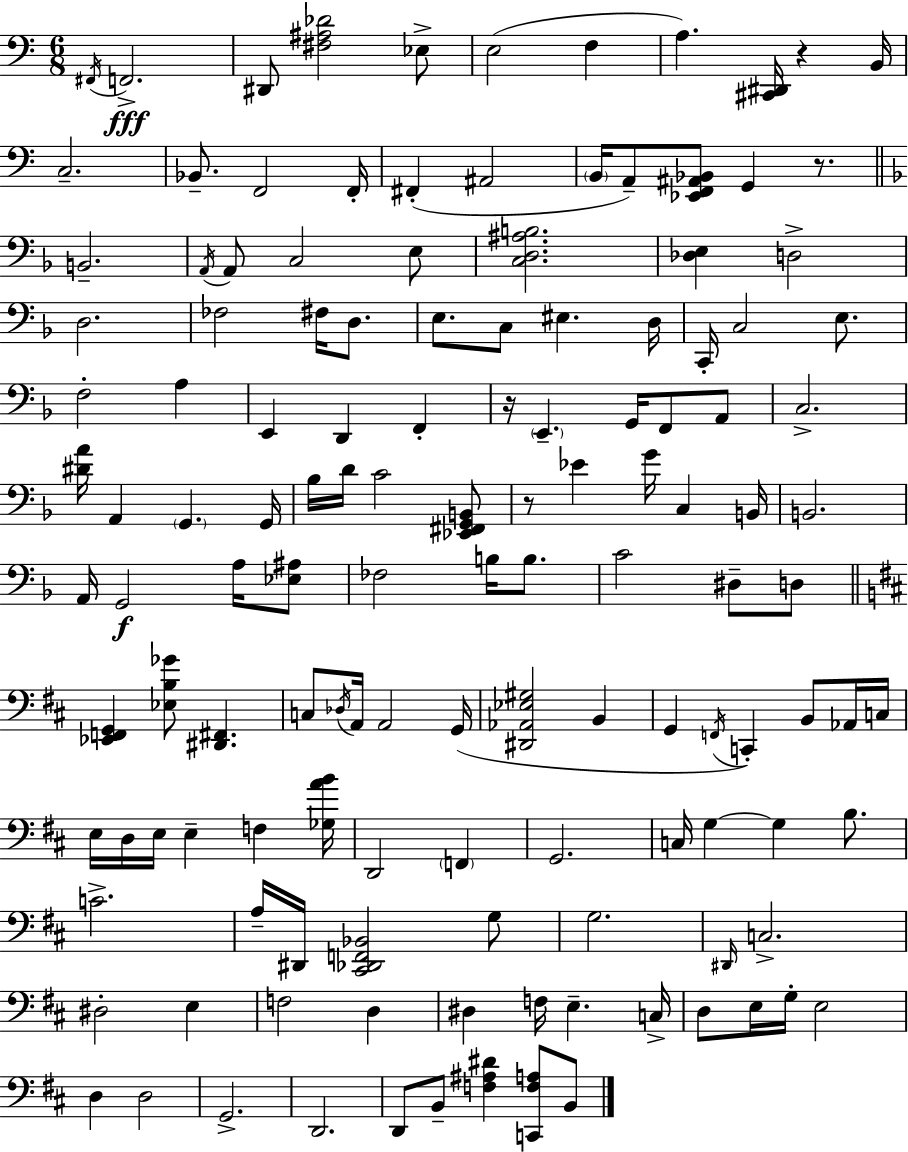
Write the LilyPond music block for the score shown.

{
  \clef bass
  \numericTimeSignature
  \time 6/8
  \key c \major
  \acciaccatura { fis,16 }\fff f,2.-> | dis,8 <fis ais des'>2 ees8-> | e2( f4 | a4.) <cis, dis,>16 r4 b,16 | \break c2.-- | bes,8.-- f,2 f,16-. | fis,4-.( ais,2 | \parenthesize b,16 a,8--) <ees, f, ais, bes,>8 g,4 r8. | \break \bar "||" \break \key f \major b,2.-- | \acciaccatura { a,16 } a,8 c2 e8 | <c d ais b>2. | <des e>4 d2-> | \break d2. | fes2 fis16 d8. | e8. c8 eis4. d16 | c,16-. c2 e8. | \break f2-. a4 | e,4 d,4 f,4-. | r16 \parenthesize e,4.-- g,16 f,8 a,8 | c2.-> | \break <dis' a'>16 a,4 \parenthesize g,4. g,16 | bes16 d'16 c'2 <ees, fis, g, b,>8 | r8 ees'4 g'16 c4 b,16 | b,2. | \break a,16 g,2\f a16 <ees ais>8 | fes2 b16 b8. | c'2 dis8-- d8 | \bar "||" \break \key d \major <ees, f, g,>4 <ees b ges'>8 <dis, fis,>4. | c8 \acciaccatura { des16 } a,16 a,2 g,16( | <dis, aes, ees gis>2 b,4 | g,4 \acciaccatura { f,16 }) c,4-. b,8 aes,16 c16 | \break e16 d16 e16 e4-- f4 <ges a' b'>16 | d,2 \parenthesize f,4 | g,2. | c16 g4~ g4 b8. | \break c'2.-> | a16-- dis,16 <cis, des, f, bes,>2 g8 | g2. | \grace { dis,16 } c2.-> | \break dis2-. e4 | f2 d4 | dis4 f16 e4.-- c16-> | d8 e16 g16-. e2 | \break d4 d2 | g,2.-> | d,2. | d,8 b,8-- <f ais dis'>4 <c, f a>8 b,8 | \break \bar "|."
}